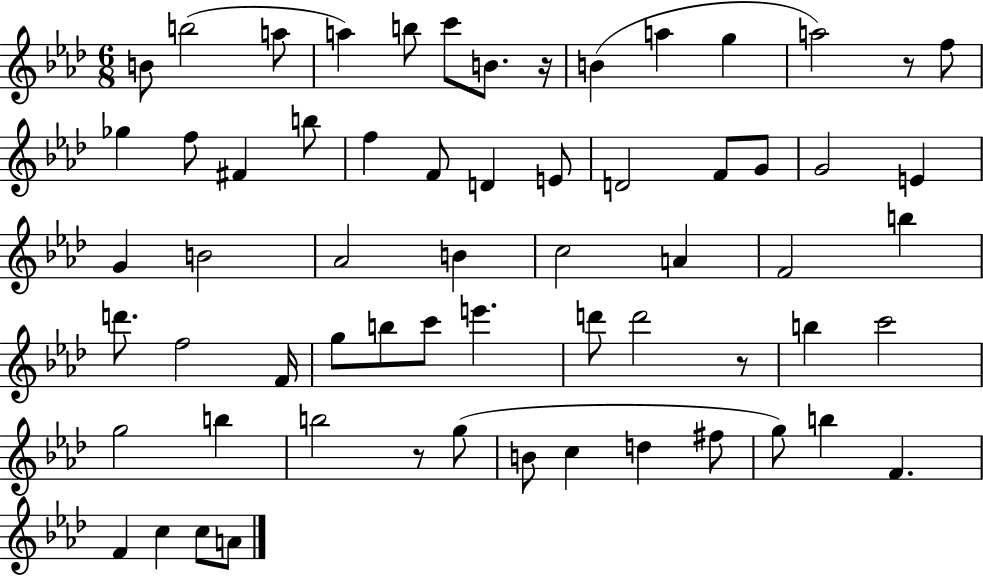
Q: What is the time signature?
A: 6/8